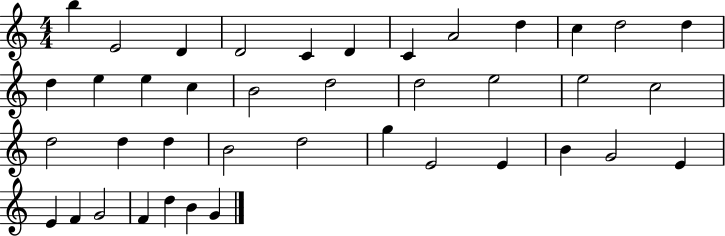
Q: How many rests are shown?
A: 0